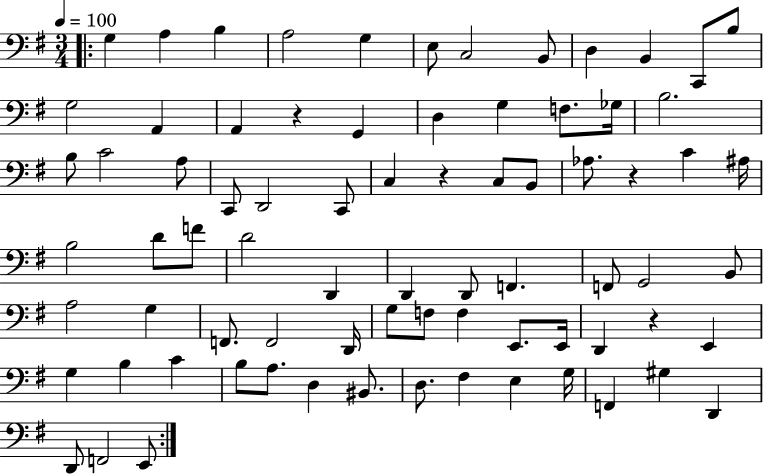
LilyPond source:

{
  \clef bass
  \numericTimeSignature
  \time 3/4
  \key g \major
  \tempo 4 = 100
  \repeat volta 2 { \bar ".|:" g4 a4 b4 | a2 g4 | e8 c2 b,8 | d4 b,4 c,8 b8 | \break g2 a,4 | a,4 r4 g,4 | d4 g4 f8. ges16 | b2. | \break b8 c'2 a8 | c,8 d,2 c,8 | c4 r4 c8 b,8 | aes8. r4 c'4 ais16 | \break b2 d'8 f'8 | d'2 d,4 | d,4 d,8 f,4. | f,8 g,2 b,8 | \break a2 g4 | f,8. f,2 d,16 | g8 f8 f4 e,8. e,16 | d,4 r4 e,4 | \break g4 b4 c'4 | b8 a8. d4 bis,8. | d8. fis4 e4 g16 | f,4 gis4 d,4 | \break d,8 f,2 e,8 | }
}